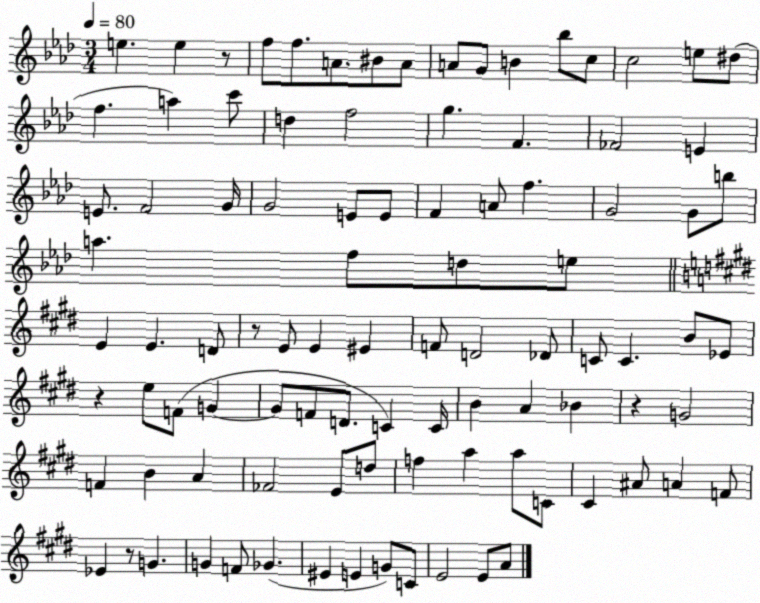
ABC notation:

X:1
T:
M:3/4
L:1/8
Q:1/4=80
K:Ab
=e3 =e2 z | f f3/2 =A3/2 ^B =A | =A G =B2 _b c | c4 =e (^d |
f3 =a2) c' | =d2 f4 | g3 F3 | _F4 =E2 |
=E3/2 F4 G/2 | G4 =E =E | F2 =A f3 | G4 G =b |
=a3 f =d =e ||
K:E
E2 E3 =D | z E E2 ^E2 | =F =D4 _D | =C =C3 B _E |
z2 e (=F =G2- | =G =F =D3/2 =C2) =C/2 | B2 A2 _B2 | z2 =G4 |
=F2 B2 A2 | _F4 E =d | =f2 a2 a =C | C2 ^A =A2 =F |
_E2 z =G3 | =G2 =F (_G3 | ^E2 =E2 =G) =C | E4 E A |]